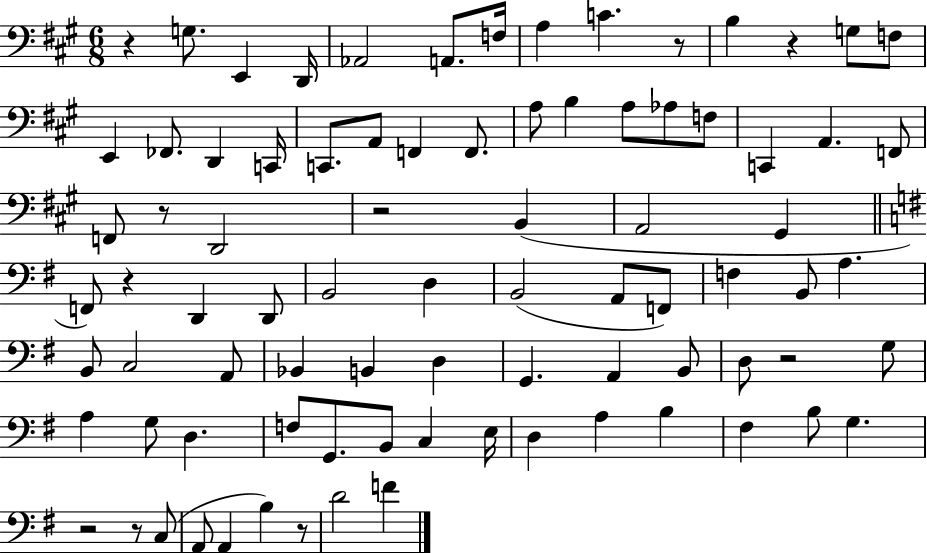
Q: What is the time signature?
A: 6/8